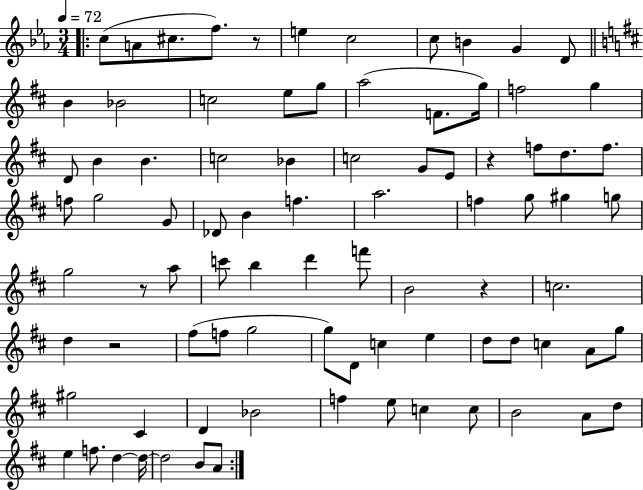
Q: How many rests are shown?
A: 5